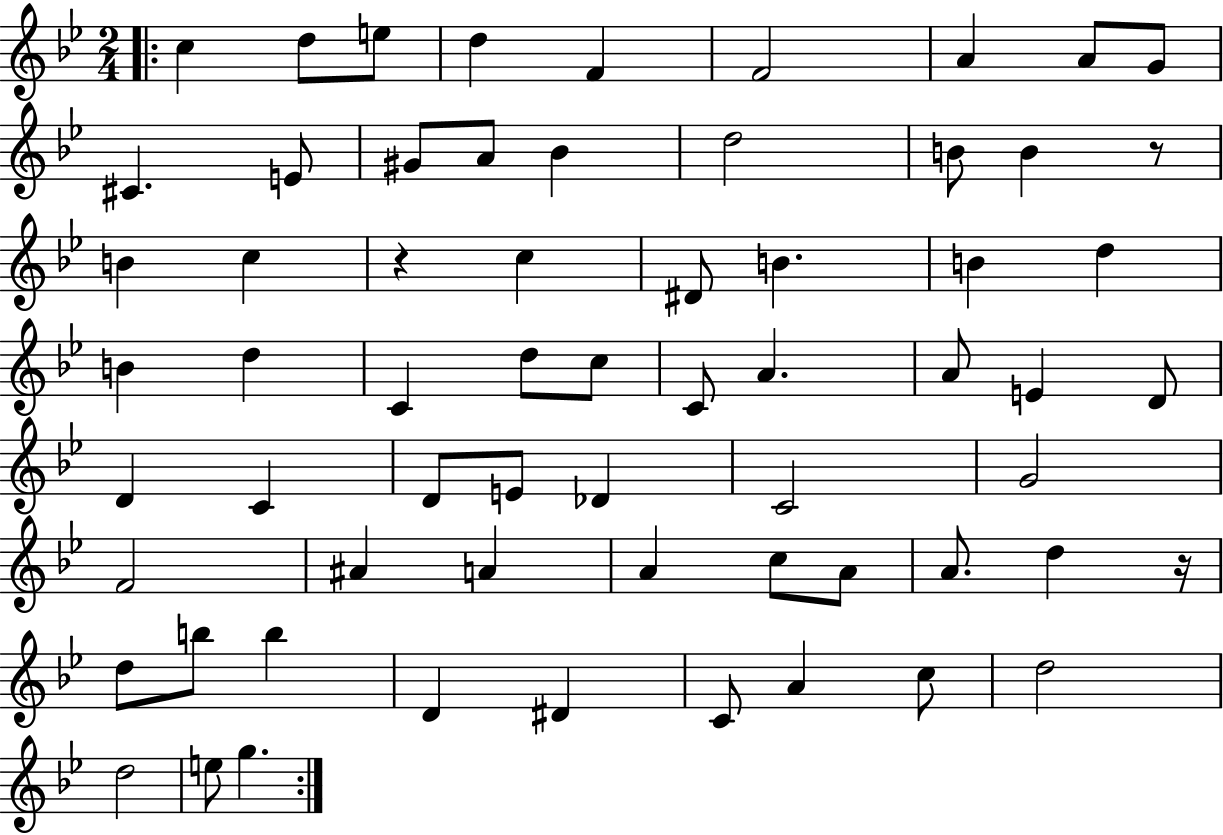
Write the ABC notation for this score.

X:1
T:
M:2/4
L:1/8
K:Bb
|: c2 d =e | d2 F2 | F4 | A2 A G |
^C3 =E | ^G A B2 | d4 | =B =B2 z |
=B2 c2 | z2 c2 | ^D =B3 | =B2 d2 |
=B2 d2 | C2 d c | C A3 | A =E2 D |
D2 C2 | D =E _D2 | C4 | G4 |
F4 | ^A2 =A2 | A2 c A | A3/2 d2 z/2 |
d =b =b2 | D2 ^D2 | C A2 c | d4 |
d4 | =e g3 :|